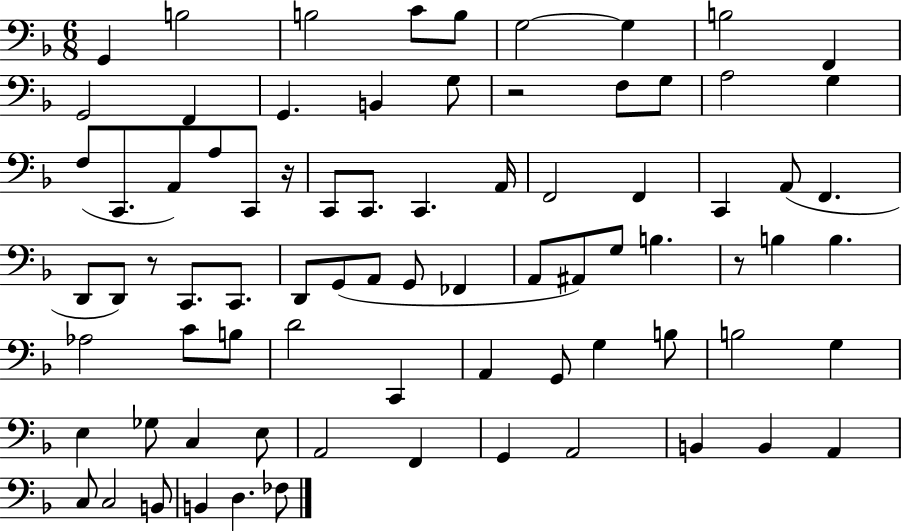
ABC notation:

X:1
T:
M:6/8
L:1/8
K:F clef=bass
G,,2 =B,4 | =B,4 C =B, | G,4- G,2 | =B,4 F,,2 |
G,,4 F,,2 | G,,3 =B,,2 G, | z4 F, G, | A,4 G,2 |
(F, C,,3/2 A,,) A, C,, z/2 | C,, C,,3/2 C,,3 A,,/2 | F,,4 F,,2 | C,,2 (A,, F,,3 |
D,, D,,) z C,,3/2 C,,3/2 | D,, (G,, A,, G,, _F,,2 | A,, ^A,,) G, =B,3 | z =B,2 =B,3 |
_A,4 C =B, | D4 C,,2 | A,,2 G,, G,2 =B, | =B,4 G,2 |
E,2 _G, C,2 E, | A,,4 F,,2 | G,,2 A,,4 | =B,,2 =B,,2 A,,2 |
C, C,4 =B,, | =B,,2 D,3 _F, |]